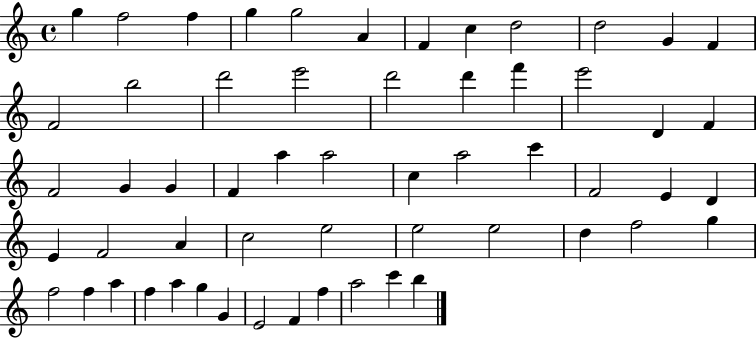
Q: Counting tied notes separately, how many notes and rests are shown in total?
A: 57